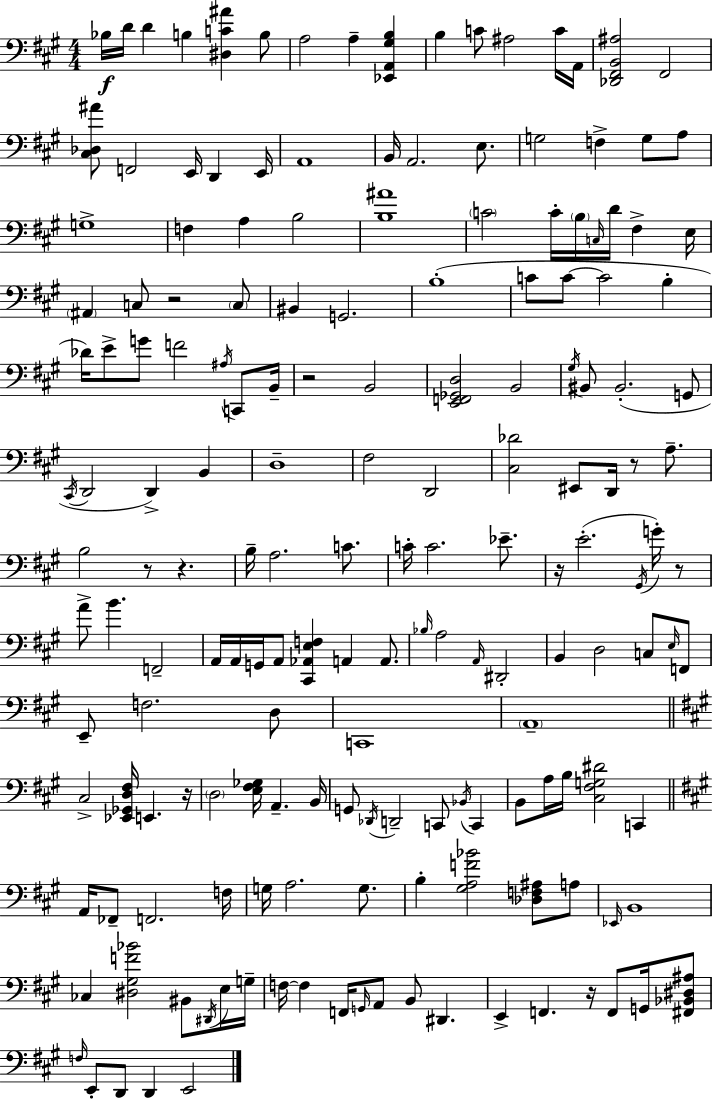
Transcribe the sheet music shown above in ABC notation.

X:1
T:
M:4/4
L:1/8
K:A clef=bass
!f!_B,/2 D/2 D2 =B,2 [^D,=C^A]2 =B, | A,4 !tenuto!A,2 [_E,,A,,G,B,]2 | B,2 =C ^A,4 =C/2 =A,,/2 | [_D,,F,,B,,^A,]4 F,,4 |
[C,_D,^A] =F,,4 E,,/2 =D,,2 E,,/2 | A,,8 | B,,/2 A,,6 E,3/2 | =G,4 !accent!=F,2 =G, A, |
!accent!=G,8 | =F,2 A,2 B,4 | [B,^A]8 | =C4 .=C/2 B,/2 {=C,/2} D/2 !accent!F,2 E,/2 |
^A,,2 =C, z4 =C, | ^B,,2 =G,,6 | (.B,8 | =C =C- =C4 .B,2 |
_D/2) !accent!E =G =F4 {/^A,/2} =C,, !tenuto!B,,/2 | z4 B,,4 | [E,,=F,,_G,,D,]4 B,,4 | {/G,/2} ^B,, (.^B,,6 =G,, |
{/C,,/2} D,,4 !accent!D,,2) B,,2 | !tenuto!D,8 | F,4 D,,4 | [C,_D]4 ^E,, =D,,/2 z !tenuto!A,3/2 |
B,4 z z3 | !tenuto!B,/2 A,6 =C3/2 | .=C/2 =C6 !tenuto!_E3/2 | z/2 (.E6 {/G,,/2} .=G/2) z |
!accent!A B3 !tenuto!=F,,4 | A,,/2 A,,/2 =G,,/2 A,, [C,,_A,,E,=F,]2 =A,,2 =A,,3/2 | {_B,/2} A,4 {A,,/2} .^D,,4 | B,,2 D,4 =C, {E,/2} =F,, |
!tenuto!E,, =F,6 D, | =C,,8 | !tenuto!A,,8 ||
K:A clef=bass
!accent!C,4 [_E,,_G,,D,F,]/2 =E,,3 z/2 | D,4 [E,F,_G,]/2 !tenuto!A,,3 B,,/2 | =G,, {/_D,,/2} !tenuto!=D,,4 =C,, {/_B,,/2} =C,,2 | B,, A,/2 B,/2 [C,F,=G,^D]4 =C,,2 ||
K:A clef=bass
A,,/2 !tenuto!_F,, =F,,6 =F,/2 | =G,/2 A,6 =G,3/2 | .B,2 [G,A,=F_B]4 [_D,=F,^A,] =A, | {_E,,/2} B,,8 |
_C,2 [^D,G,=F_B]4 ^B,, {/^D,,/2} E,/2 !tenuto!=G,/2 | =F,/2- =F,2 =F,,/2 {=G,,/2} A,, B,, ^D,,3 | !accent!E,,2 =F,,3 z/2 =F,, =G,,/2 [^F,,_B,,^D,^A,] | {=F,/2} .E,, D,, D,,2 E,,4 |]